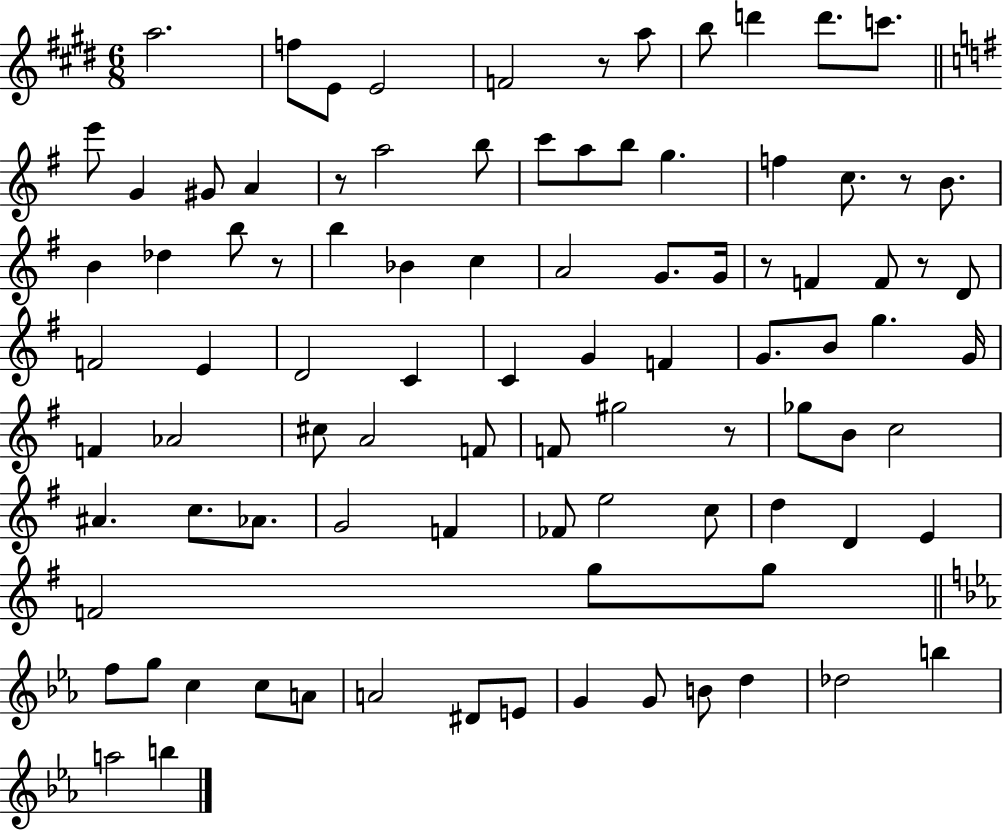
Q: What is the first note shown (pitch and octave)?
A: A5